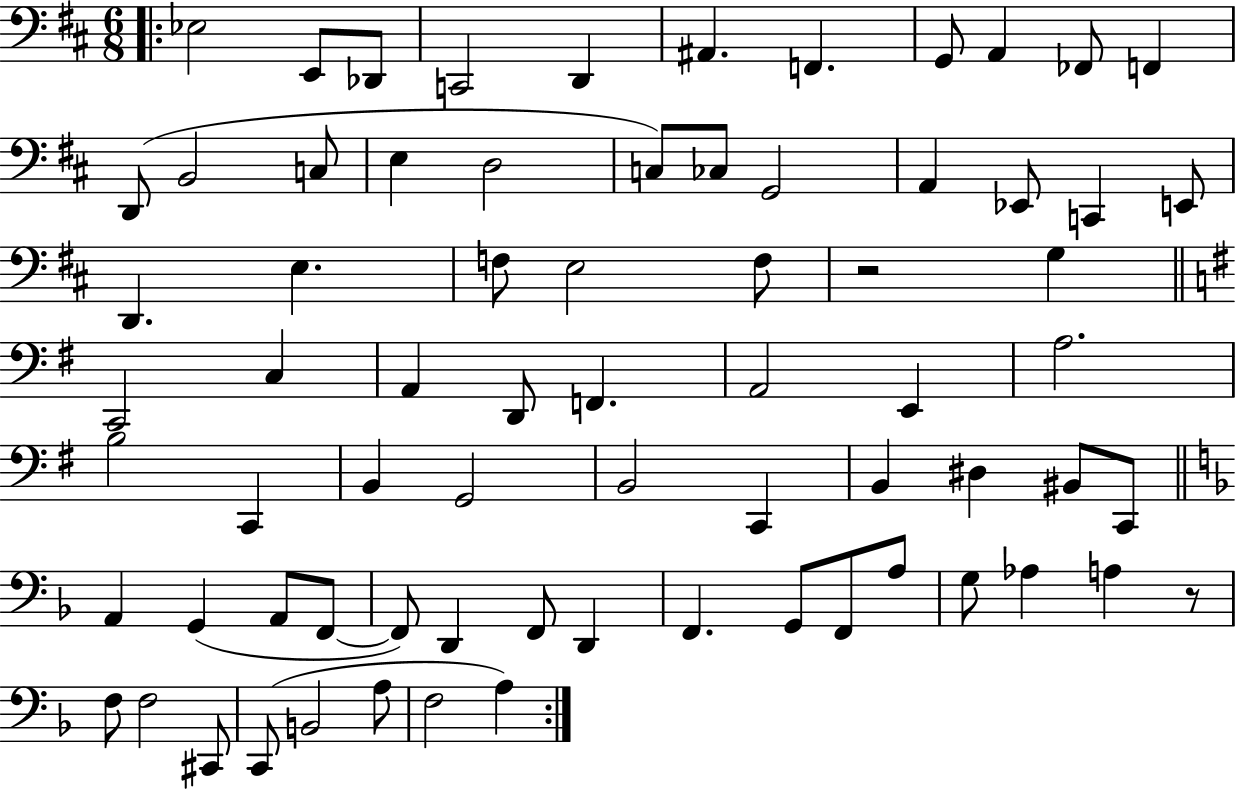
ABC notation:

X:1
T:
M:6/8
L:1/8
K:D clef=bass
|: _E,4 =E,, _D,, | =C,,4 D,,2 | ^A,,3 =F,,3 | G,, A,,2 _F,, =F,,2 |
(D,, B,,4 =C, | E,2 D,4 | =C,) _C, G,,4 | A,,2 _E,, =C,,2 =E,, |
D,,3 E,3 | =F, E,4 =F, | z4 G,2 ||
K:Em clef=bass
C,,4 C,2 | A,,2 D,, =F,,3 | A,,4 E,,2 | A,6 |
B,4 C,,2 | B,,2 G,,4 | B,,4 C,,2 | B,,2 ^D,2 ^B,, C,, ||
K:Dm clef=bass
A,,2 (G,,2 A,, F,,- | F,,) D,,2 F,, D,,2 | F,,3 G,, F,, A, | G, _A,2 =A,2 z |
F, F,4 ^C,, | (C,, =B,,4 A, | F,4 A,2) :|